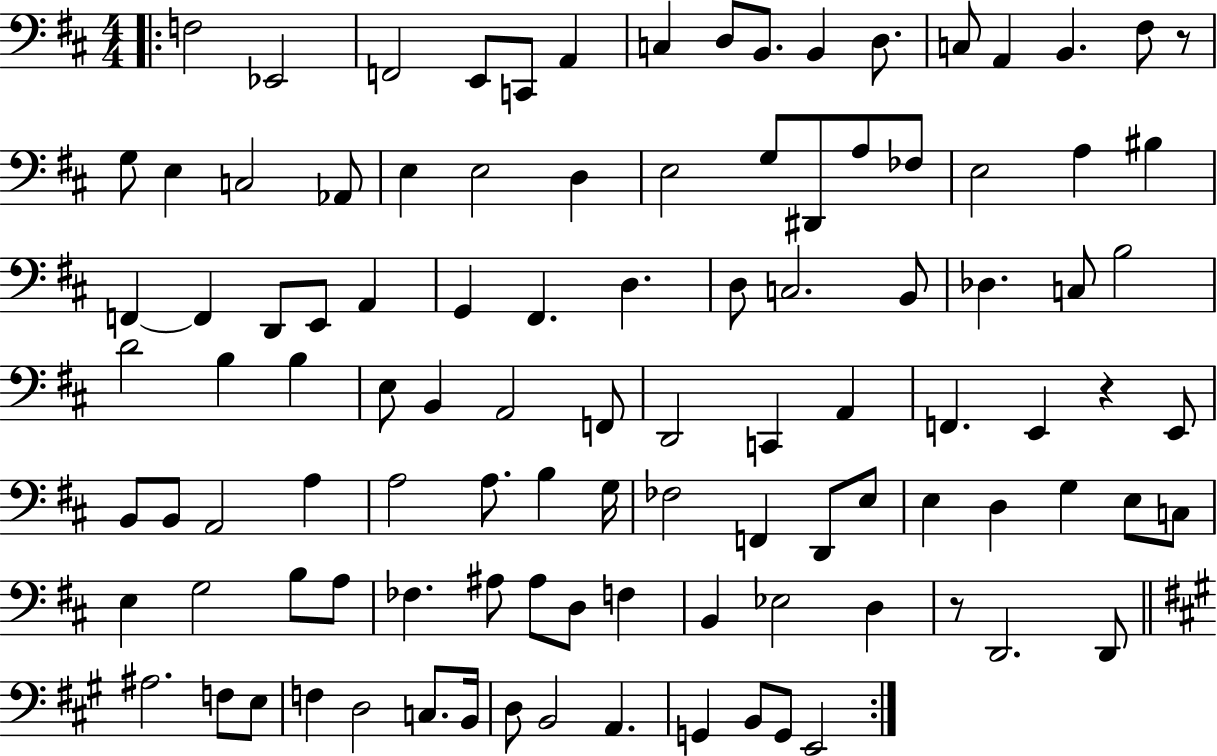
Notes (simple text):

F3/h Eb2/h F2/h E2/e C2/e A2/q C3/q D3/e B2/e. B2/q D3/e. C3/e A2/q B2/q. F#3/e R/e G3/e E3/q C3/h Ab2/e E3/q E3/h D3/q E3/h G3/e D#2/e A3/e Fb3/e E3/h A3/q B#3/q F2/q F2/q D2/e E2/e A2/q G2/q F#2/q. D3/q. D3/e C3/h. B2/e Db3/q. C3/e B3/h D4/h B3/q B3/q E3/e B2/q A2/h F2/e D2/h C2/q A2/q F2/q. E2/q R/q E2/e B2/e B2/e A2/h A3/q A3/h A3/e. B3/q G3/s Fb3/h F2/q D2/e E3/e E3/q D3/q G3/q E3/e C3/e E3/q G3/h B3/e A3/e Fb3/q. A#3/e A#3/e D3/e F3/q B2/q Eb3/h D3/q R/e D2/h. D2/e A#3/h. F3/e E3/e F3/q D3/h C3/e. B2/s D3/e B2/h A2/q. G2/q B2/e G2/e E2/h